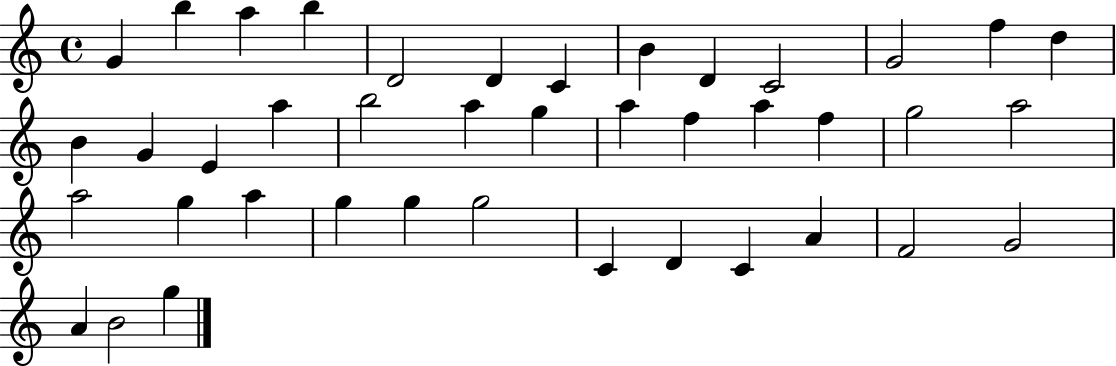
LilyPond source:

{
  \clef treble
  \time 4/4
  \defaultTimeSignature
  \key c \major
  g'4 b''4 a''4 b''4 | d'2 d'4 c'4 | b'4 d'4 c'2 | g'2 f''4 d''4 | \break b'4 g'4 e'4 a''4 | b''2 a''4 g''4 | a''4 f''4 a''4 f''4 | g''2 a''2 | \break a''2 g''4 a''4 | g''4 g''4 g''2 | c'4 d'4 c'4 a'4 | f'2 g'2 | \break a'4 b'2 g''4 | \bar "|."
}